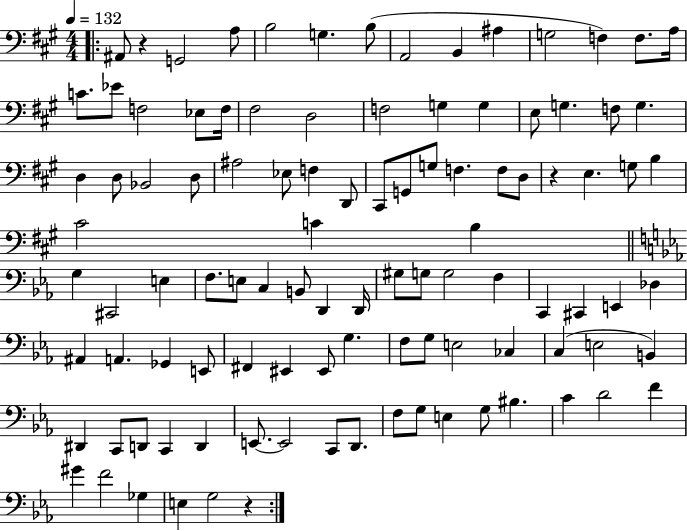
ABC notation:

X:1
T:
M:4/4
L:1/8
Q:1/4=132
K:A clef=bass
|: ^A,, z2 =G,,4 =A, | B,4 =G,3 (B, | A,,4 B,,2 ^A,2 | =G,4 =F,2) =F,3/2 A,/2 |
=C3/2 _E =F,4 _E, =F,/2 | F,4 D,4 | =F,4 =G,2 =G,2 | E, =G,3 =F, =G,3 |
D,2 D, _B,,4 D, | ^A,4 _E, =F,2 D,, | C,, =G,, =G, =F,3 =F, D, | z2 E,3 =G, B,2 |
C4 =C2 B,2 ||
K:Eb clef=bass
G,2 ^C,,4 =E,2 | F,3/2 =E, C,2 =B,, D,,2 D,,/2 | ^G, =G, =G,4 F,2 | C,,2 ^C,,2 =E,,2 _D,2 |
^A,,2 =A,,3 _G,,2 =E,, | ^F,,2 ^E,,2 ^E,, G,3 | F, G, =E,4 _C,2 | (C,2 =E,4 =B,,2) |
^D,,2 C,, =D,, C,,2 =D,,2 | =E,,3/2- =E,,4 C,, D,,3/2 | F, G, =E,2 G, ^B,3 | C2 D4 F2 |
^G2 F4 _G,2 | =E,2 G,4 z2 :|